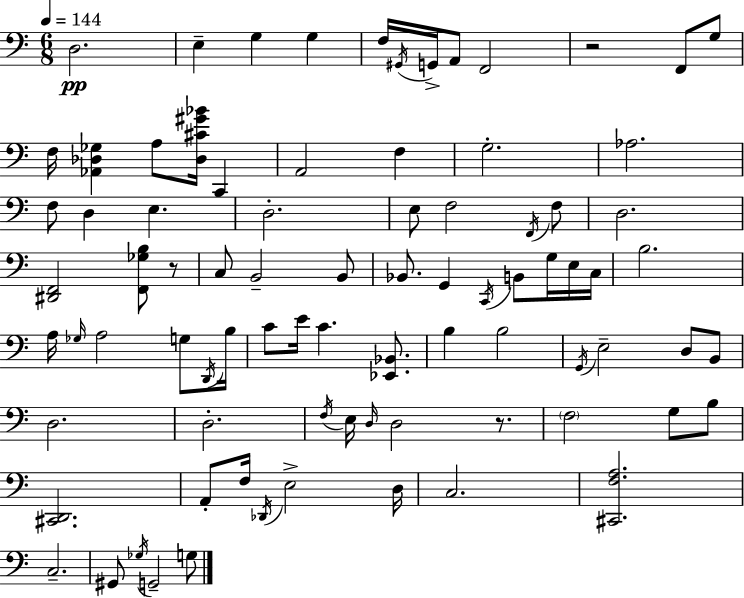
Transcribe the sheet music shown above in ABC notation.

X:1
T:
M:6/8
L:1/8
Q:1/4=144
K:Am clef=bass
!pp!D,6 | !tenuto!E,2 G,2 G,2 | F,/2 {/^G,,/2} !accent!=G,,/2 A,, F,,4 | z4 F,, G, |
F,/2 [_A,,_D,_G,]2 =A, [_D,^C^G_B]/2 =C,,2 | A,,4 F,2 | .G,6 | _A,6 |
F, D,2 E,3 | .D,6 | E, F,4 {/F,,/2} F, | D,6 |
[^D,,F,,]4 [F,,_G,B,] z | C, !tenuto!B,,4 B,, | _B,,3/2 G,,2 {/C,,/2} =B,, G,/2 E,/2 C,/2 | B,6 |
A,/2 {_G,/2} A,4 =G, {/D,,/2} B,/2 | C E/2 C3 [_E,,_B,,]3/2 | B,2 B,4 | {/G,,/2} !tenuto!E,4 D, B,, |
D,6 | .D,6 | {/F,/2} E,/2 {D,/2} D,4 z3/2 | F,4 G, B, |
[^C,,D,,]6 | .A,, F,/2 {/_D,,/2} !accent!E,4 =D,/2 | C,6 | [^C,,F,A,]6 |
!tenuto!C,6 | ^G,, {/_G,/2} !tenuto!=G,,4 =G, |]